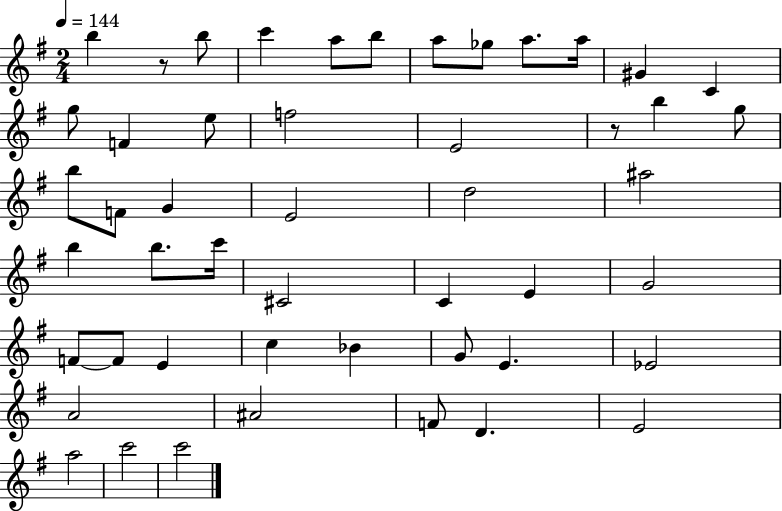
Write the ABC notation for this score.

X:1
T:
M:2/4
L:1/8
Q:1/4=144
K:G
b2 z b | c'2 a b | a _g a3/2 a/2 | ^G2 C2 |
g =F2 e | =f4 | E4 | z b2 g |
b =F G2 | E4 | d4 | ^a4 |
b2 b3/2 c'/2 | ^C4 | C2 E2 | G4 |
=F- =F E2 | c2 _B2 | G E3 | _E4 |
A4 | ^A4 | =F D3 | E4 |
a4 | c'4 | c'4 |]